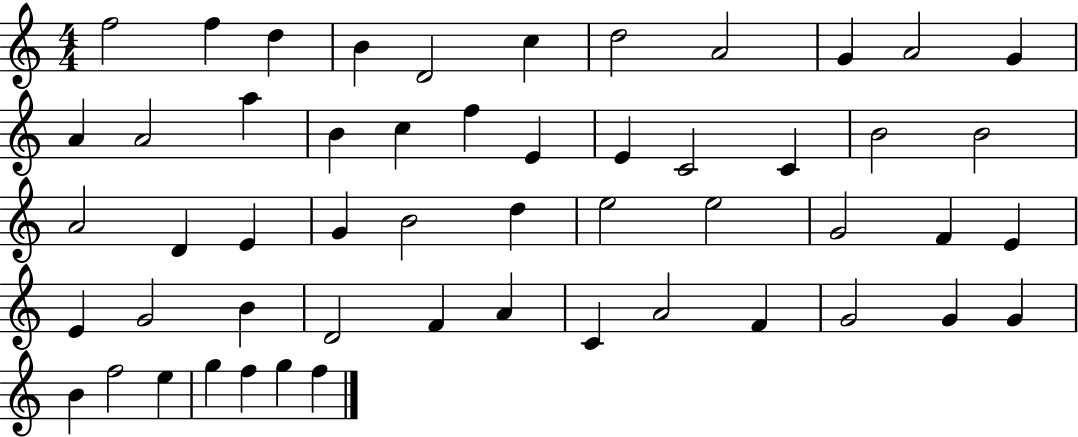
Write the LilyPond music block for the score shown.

{
  \clef treble
  \numericTimeSignature
  \time 4/4
  \key c \major
  f''2 f''4 d''4 | b'4 d'2 c''4 | d''2 a'2 | g'4 a'2 g'4 | \break a'4 a'2 a''4 | b'4 c''4 f''4 e'4 | e'4 c'2 c'4 | b'2 b'2 | \break a'2 d'4 e'4 | g'4 b'2 d''4 | e''2 e''2 | g'2 f'4 e'4 | \break e'4 g'2 b'4 | d'2 f'4 a'4 | c'4 a'2 f'4 | g'2 g'4 g'4 | \break b'4 f''2 e''4 | g''4 f''4 g''4 f''4 | \bar "|."
}